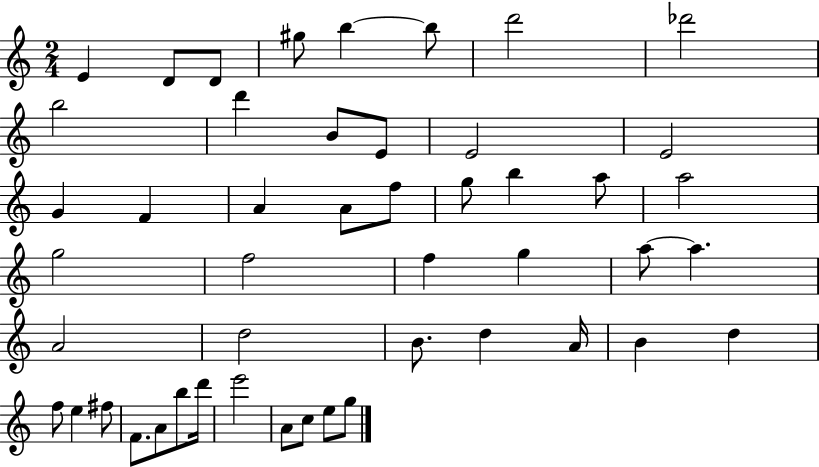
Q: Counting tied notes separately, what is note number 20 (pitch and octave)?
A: G5